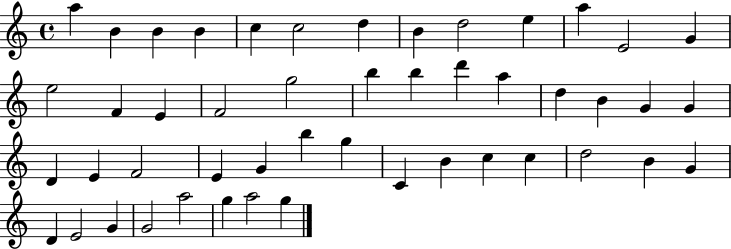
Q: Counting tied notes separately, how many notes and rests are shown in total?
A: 48